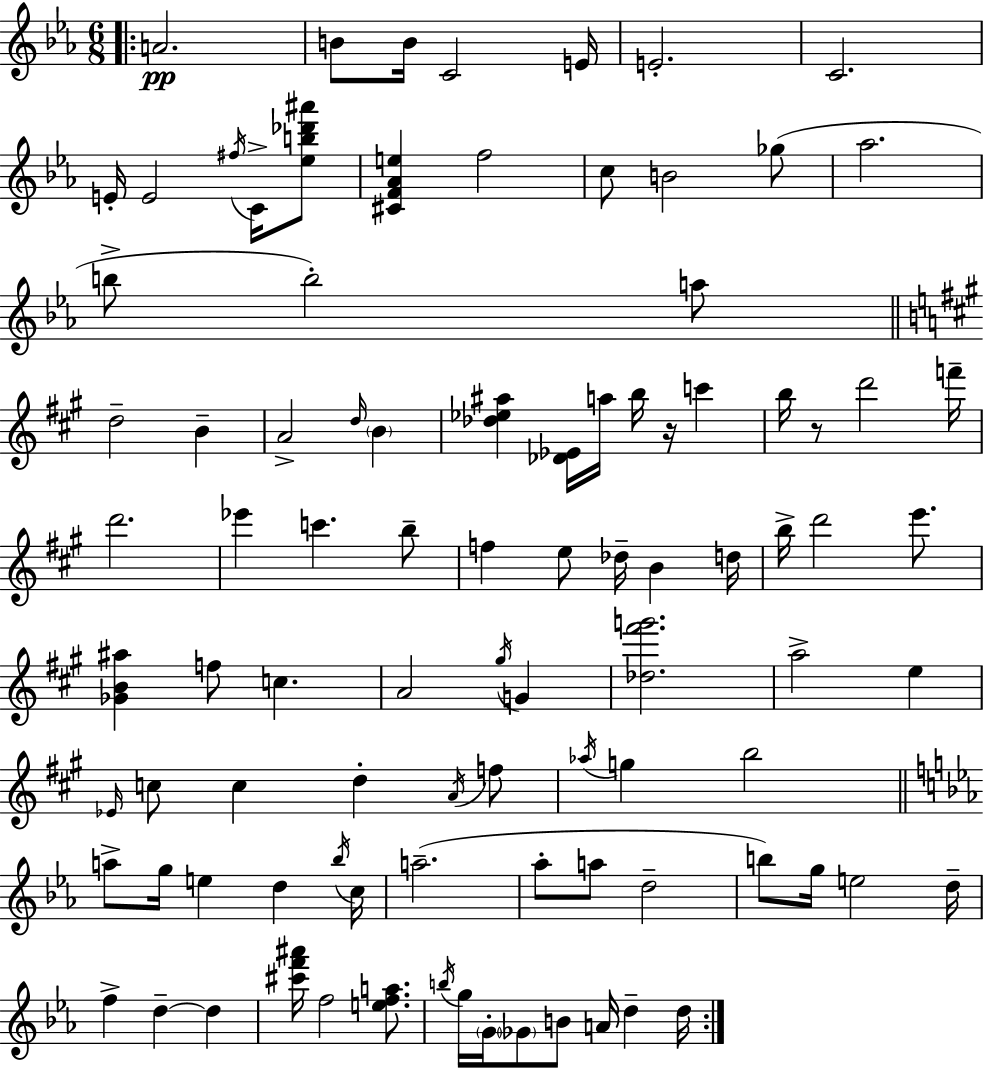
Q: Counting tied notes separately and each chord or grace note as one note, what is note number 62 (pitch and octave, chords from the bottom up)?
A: Ab5